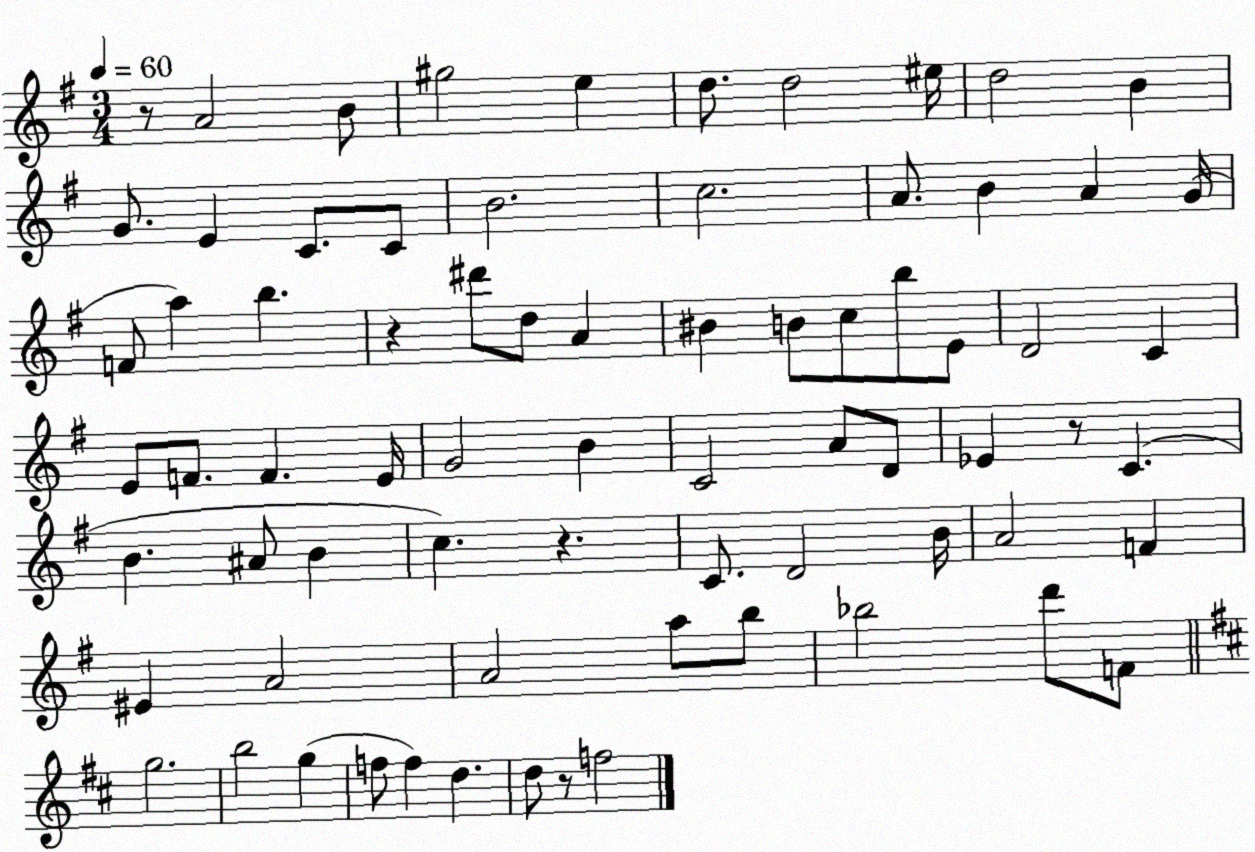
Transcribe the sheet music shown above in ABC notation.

X:1
T:
M:3/4
L:1/8
Q:1/4=60
K:G
z A4 B | ^g4 e2 | d3/2 d4 ^e/2 | d4 B2 |
G3/2 E2 C3/2 C | B6 | c6 | A3/2 B2 A2 (G/2 |
=F a2) b3 | z2 ^d' =d A2 | ^B2 =B c =b E | D4 C2 |
E =F3/2 =F3 E/2 | G4 B2 | C4 A D | _E2 z (C3 |
B3 ^A B2 | c3) z3 | C3/2 D4 B/2 | A4 =F2 |
^E2 A4 | A4 a b | _b4 d' =F ||
K:D
g6 | b4 (g2 | =f =f2) d3 | d z =f4 |]